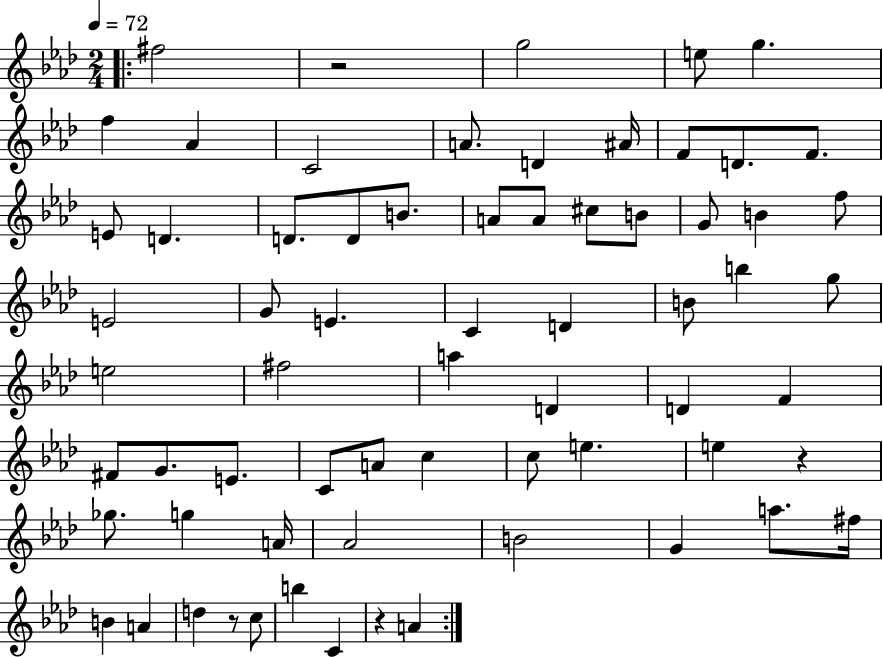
{
  \clef treble
  \numericTimeSignature
  \time 2/4
  \key aes \major
  \tempo 4 = 72
  \repeat volta 2 { \bar ".|:" fis''2 | r2 | g''2 | e''8 g''4. | \break f''4 aes'4 | c'2 | a'8. d'4 ais'16 | f'8 d'8. f'8. | \break e'8 d'4. | d'8. d'8 b'8. | a'8 a'8 cis''8 b'8 | g'8 b'4 f''8 | \break e'2 | g'8 e'4. | c'4 d'4 | b'8 b''4 g''8 | \break e''2 | fis''2 | a''4 d'4 | d'4 f'4 | \break fis'8 g'8. e'8. | c'8 a'8 c''4 | c''8 e''4. | e''4 r4 | \break ges''8. g''4 a'16 | aes'2 | b'2 | g'4 a''8. fis''16 | \break b'4 a'4 | d''4 r8 c''8 | b''4 c'4 | r4 a'4 | \break }
}